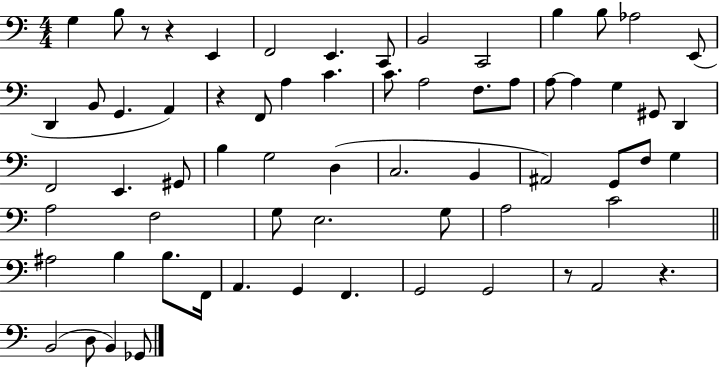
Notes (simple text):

G3/q B3/e R/e R/q E2/q F2/h E2/q. C2/e B2/h C2/h B3/q B3/e Ab3/h E2/e D2/q B2/e G2/q. A2/q R/q F2/e A3/q C4/q. C4/e. A3/h F3/e. A3/e A3/e A3/q G3/q G#2/e D2/q F2/h E2/q. G#2/e B3/q G3/h D3/q C3/h. B2/q A#2/h G2/e F3/e G3/q A3/h F3/h G3/e E3/h. G3/e A3/h C4/h A#3/h B3/q B3/e. F2/s A2/q. G2/q F2/q. G2/h G2/h R/e A2/h R/q. B2/h D3/e B2/q Gb2/e